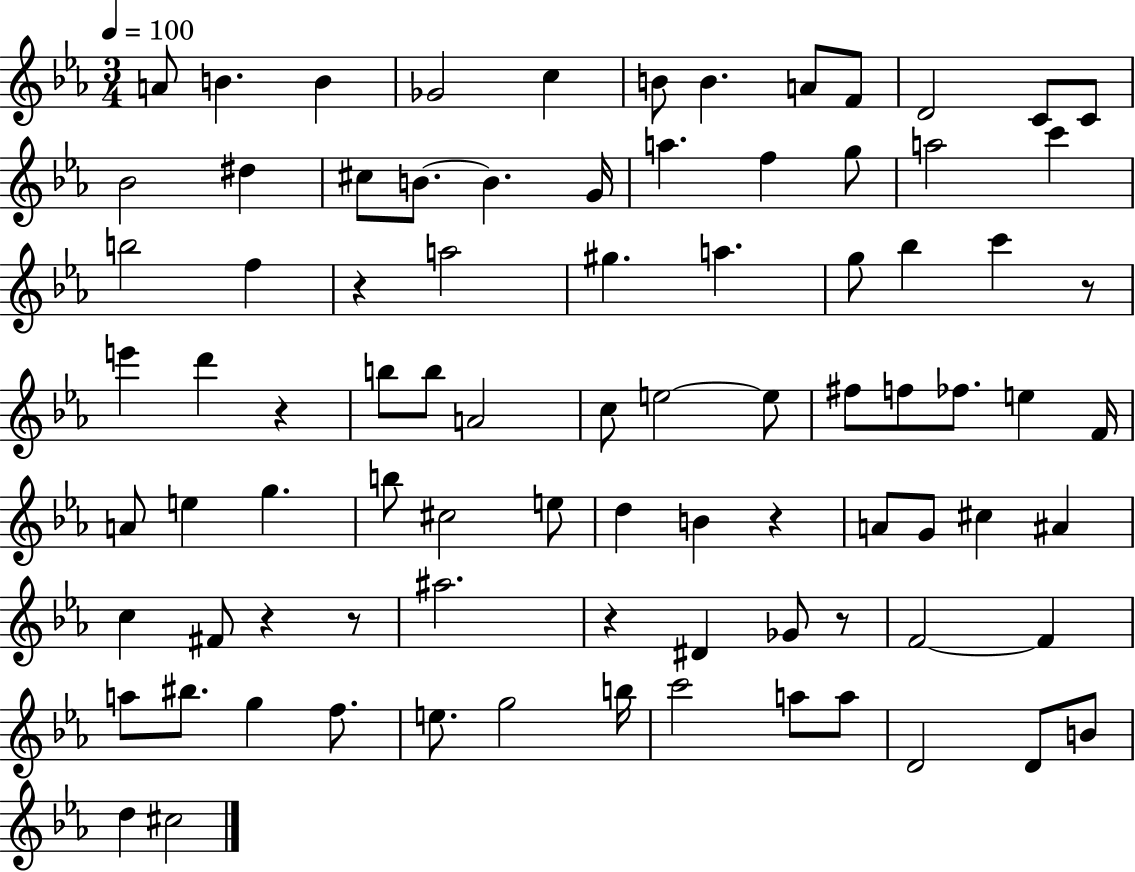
A4/e B4/q. B4/q Gb4/h C5/q B4/e B4/q. A4/e F4/e D4/h C4/e C4/e Bb4/h D#5/q C#5/e B4/e. B4/q. G4/s A5/q. F5/q G5/e A5/h C6/q B5/h F5/q R/q A5/h G#5/q. A5/q. G5/e Bb5/q C6/q R/e E6/q D6/q R/q B5/e B5/e A4/h C5/e E5/h E5/e F#5/e F5/e Fb5/e. E5/q F4/s A4/e E5/q G5/q. B5/e C#5/h E5/e D5/q B4/q R/q A4/e G4/e C#5/q A#4/q C5/q F#4/e R/q R/e A#5/h. R/q D#4/q Gb4/e R/e F4/h F4/q A5/e B#5/e. G5/q F5/e. E5/e. G5/h B5/s C6/h A5/e A5/e D4/h D4/e B4/e D5/q C#5/h